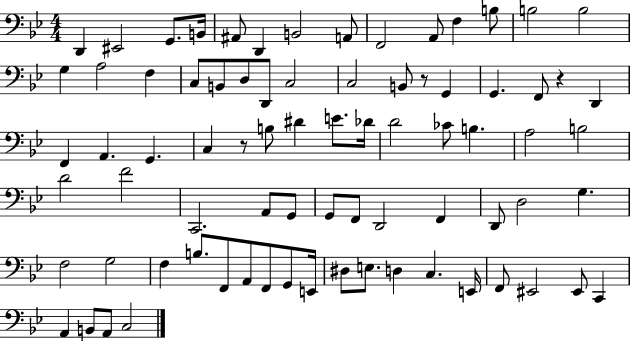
{
  \clef bass
  \numericTimeSignature
  \time 4/4
  \key bes \major
  d,4 eis,2 g,8. b,16 | ais,8 d,4 b,2 a,8 | f,2 a,8 f4 b8 | b2 b2 | \break g4 a2 f4 | c8 b,8 d8 d,8 c2 | c2 b,8 r8 g,4 | g,4. f,8 r4 d,4 | \break f,4 a,4. g,4. | c4 r8 b8 dis'4 e'8. des'16 | d'2 ces'8 b4. | a2 b2 | \break d'2 f'2 | c,2. a,8 g,8 | g,8 f,8 d,2 f,4 | d,8 d2 g4. | \break f2 g2 | f4 b8. f,8 a,8 f,8 g,8 e,16 | dis8 e8. d4 c4. e,16 | f,8 eis,2 eis,8 c,4 | \break a,4 b,8 a,8 c2 | \bar "|."
}